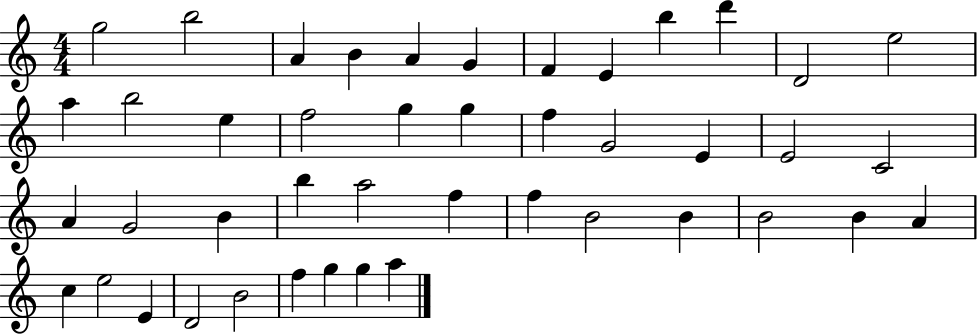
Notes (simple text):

G5/h B5/h A4/q B4/q A4/q G4/q F4/q E4/q B5/q D6/q D4/h E5/h A5/q B5/h E5/q F5/h G5/q G5/q F5/q G4/h E4/q E4/h C4/h A4/q G4/h B4/q B5/q A5/h F5/q F5/q B4/h B4/q B4/h B4/q A4/q C5/q E5/h E4/q D4/h B4/h F5/q G5/q G5/q A5/q